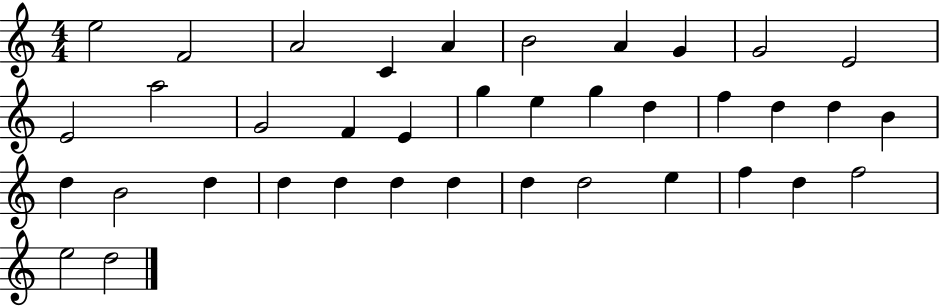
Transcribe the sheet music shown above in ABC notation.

X:1
T:
M:4/4
L:1/8
K:C
e4 F4 | A4 C2 A2 | B4 A2 G2 | G4 E4 |
E4 a4 | G4 F2 E2 | g2 e2 g2 d2 | f2 d2 d2 B2 |
d2 B4 d2 | d2 d2 d2 d2 | d2 d4 e2 | f2 d2 f4 |
e4 d4 |]